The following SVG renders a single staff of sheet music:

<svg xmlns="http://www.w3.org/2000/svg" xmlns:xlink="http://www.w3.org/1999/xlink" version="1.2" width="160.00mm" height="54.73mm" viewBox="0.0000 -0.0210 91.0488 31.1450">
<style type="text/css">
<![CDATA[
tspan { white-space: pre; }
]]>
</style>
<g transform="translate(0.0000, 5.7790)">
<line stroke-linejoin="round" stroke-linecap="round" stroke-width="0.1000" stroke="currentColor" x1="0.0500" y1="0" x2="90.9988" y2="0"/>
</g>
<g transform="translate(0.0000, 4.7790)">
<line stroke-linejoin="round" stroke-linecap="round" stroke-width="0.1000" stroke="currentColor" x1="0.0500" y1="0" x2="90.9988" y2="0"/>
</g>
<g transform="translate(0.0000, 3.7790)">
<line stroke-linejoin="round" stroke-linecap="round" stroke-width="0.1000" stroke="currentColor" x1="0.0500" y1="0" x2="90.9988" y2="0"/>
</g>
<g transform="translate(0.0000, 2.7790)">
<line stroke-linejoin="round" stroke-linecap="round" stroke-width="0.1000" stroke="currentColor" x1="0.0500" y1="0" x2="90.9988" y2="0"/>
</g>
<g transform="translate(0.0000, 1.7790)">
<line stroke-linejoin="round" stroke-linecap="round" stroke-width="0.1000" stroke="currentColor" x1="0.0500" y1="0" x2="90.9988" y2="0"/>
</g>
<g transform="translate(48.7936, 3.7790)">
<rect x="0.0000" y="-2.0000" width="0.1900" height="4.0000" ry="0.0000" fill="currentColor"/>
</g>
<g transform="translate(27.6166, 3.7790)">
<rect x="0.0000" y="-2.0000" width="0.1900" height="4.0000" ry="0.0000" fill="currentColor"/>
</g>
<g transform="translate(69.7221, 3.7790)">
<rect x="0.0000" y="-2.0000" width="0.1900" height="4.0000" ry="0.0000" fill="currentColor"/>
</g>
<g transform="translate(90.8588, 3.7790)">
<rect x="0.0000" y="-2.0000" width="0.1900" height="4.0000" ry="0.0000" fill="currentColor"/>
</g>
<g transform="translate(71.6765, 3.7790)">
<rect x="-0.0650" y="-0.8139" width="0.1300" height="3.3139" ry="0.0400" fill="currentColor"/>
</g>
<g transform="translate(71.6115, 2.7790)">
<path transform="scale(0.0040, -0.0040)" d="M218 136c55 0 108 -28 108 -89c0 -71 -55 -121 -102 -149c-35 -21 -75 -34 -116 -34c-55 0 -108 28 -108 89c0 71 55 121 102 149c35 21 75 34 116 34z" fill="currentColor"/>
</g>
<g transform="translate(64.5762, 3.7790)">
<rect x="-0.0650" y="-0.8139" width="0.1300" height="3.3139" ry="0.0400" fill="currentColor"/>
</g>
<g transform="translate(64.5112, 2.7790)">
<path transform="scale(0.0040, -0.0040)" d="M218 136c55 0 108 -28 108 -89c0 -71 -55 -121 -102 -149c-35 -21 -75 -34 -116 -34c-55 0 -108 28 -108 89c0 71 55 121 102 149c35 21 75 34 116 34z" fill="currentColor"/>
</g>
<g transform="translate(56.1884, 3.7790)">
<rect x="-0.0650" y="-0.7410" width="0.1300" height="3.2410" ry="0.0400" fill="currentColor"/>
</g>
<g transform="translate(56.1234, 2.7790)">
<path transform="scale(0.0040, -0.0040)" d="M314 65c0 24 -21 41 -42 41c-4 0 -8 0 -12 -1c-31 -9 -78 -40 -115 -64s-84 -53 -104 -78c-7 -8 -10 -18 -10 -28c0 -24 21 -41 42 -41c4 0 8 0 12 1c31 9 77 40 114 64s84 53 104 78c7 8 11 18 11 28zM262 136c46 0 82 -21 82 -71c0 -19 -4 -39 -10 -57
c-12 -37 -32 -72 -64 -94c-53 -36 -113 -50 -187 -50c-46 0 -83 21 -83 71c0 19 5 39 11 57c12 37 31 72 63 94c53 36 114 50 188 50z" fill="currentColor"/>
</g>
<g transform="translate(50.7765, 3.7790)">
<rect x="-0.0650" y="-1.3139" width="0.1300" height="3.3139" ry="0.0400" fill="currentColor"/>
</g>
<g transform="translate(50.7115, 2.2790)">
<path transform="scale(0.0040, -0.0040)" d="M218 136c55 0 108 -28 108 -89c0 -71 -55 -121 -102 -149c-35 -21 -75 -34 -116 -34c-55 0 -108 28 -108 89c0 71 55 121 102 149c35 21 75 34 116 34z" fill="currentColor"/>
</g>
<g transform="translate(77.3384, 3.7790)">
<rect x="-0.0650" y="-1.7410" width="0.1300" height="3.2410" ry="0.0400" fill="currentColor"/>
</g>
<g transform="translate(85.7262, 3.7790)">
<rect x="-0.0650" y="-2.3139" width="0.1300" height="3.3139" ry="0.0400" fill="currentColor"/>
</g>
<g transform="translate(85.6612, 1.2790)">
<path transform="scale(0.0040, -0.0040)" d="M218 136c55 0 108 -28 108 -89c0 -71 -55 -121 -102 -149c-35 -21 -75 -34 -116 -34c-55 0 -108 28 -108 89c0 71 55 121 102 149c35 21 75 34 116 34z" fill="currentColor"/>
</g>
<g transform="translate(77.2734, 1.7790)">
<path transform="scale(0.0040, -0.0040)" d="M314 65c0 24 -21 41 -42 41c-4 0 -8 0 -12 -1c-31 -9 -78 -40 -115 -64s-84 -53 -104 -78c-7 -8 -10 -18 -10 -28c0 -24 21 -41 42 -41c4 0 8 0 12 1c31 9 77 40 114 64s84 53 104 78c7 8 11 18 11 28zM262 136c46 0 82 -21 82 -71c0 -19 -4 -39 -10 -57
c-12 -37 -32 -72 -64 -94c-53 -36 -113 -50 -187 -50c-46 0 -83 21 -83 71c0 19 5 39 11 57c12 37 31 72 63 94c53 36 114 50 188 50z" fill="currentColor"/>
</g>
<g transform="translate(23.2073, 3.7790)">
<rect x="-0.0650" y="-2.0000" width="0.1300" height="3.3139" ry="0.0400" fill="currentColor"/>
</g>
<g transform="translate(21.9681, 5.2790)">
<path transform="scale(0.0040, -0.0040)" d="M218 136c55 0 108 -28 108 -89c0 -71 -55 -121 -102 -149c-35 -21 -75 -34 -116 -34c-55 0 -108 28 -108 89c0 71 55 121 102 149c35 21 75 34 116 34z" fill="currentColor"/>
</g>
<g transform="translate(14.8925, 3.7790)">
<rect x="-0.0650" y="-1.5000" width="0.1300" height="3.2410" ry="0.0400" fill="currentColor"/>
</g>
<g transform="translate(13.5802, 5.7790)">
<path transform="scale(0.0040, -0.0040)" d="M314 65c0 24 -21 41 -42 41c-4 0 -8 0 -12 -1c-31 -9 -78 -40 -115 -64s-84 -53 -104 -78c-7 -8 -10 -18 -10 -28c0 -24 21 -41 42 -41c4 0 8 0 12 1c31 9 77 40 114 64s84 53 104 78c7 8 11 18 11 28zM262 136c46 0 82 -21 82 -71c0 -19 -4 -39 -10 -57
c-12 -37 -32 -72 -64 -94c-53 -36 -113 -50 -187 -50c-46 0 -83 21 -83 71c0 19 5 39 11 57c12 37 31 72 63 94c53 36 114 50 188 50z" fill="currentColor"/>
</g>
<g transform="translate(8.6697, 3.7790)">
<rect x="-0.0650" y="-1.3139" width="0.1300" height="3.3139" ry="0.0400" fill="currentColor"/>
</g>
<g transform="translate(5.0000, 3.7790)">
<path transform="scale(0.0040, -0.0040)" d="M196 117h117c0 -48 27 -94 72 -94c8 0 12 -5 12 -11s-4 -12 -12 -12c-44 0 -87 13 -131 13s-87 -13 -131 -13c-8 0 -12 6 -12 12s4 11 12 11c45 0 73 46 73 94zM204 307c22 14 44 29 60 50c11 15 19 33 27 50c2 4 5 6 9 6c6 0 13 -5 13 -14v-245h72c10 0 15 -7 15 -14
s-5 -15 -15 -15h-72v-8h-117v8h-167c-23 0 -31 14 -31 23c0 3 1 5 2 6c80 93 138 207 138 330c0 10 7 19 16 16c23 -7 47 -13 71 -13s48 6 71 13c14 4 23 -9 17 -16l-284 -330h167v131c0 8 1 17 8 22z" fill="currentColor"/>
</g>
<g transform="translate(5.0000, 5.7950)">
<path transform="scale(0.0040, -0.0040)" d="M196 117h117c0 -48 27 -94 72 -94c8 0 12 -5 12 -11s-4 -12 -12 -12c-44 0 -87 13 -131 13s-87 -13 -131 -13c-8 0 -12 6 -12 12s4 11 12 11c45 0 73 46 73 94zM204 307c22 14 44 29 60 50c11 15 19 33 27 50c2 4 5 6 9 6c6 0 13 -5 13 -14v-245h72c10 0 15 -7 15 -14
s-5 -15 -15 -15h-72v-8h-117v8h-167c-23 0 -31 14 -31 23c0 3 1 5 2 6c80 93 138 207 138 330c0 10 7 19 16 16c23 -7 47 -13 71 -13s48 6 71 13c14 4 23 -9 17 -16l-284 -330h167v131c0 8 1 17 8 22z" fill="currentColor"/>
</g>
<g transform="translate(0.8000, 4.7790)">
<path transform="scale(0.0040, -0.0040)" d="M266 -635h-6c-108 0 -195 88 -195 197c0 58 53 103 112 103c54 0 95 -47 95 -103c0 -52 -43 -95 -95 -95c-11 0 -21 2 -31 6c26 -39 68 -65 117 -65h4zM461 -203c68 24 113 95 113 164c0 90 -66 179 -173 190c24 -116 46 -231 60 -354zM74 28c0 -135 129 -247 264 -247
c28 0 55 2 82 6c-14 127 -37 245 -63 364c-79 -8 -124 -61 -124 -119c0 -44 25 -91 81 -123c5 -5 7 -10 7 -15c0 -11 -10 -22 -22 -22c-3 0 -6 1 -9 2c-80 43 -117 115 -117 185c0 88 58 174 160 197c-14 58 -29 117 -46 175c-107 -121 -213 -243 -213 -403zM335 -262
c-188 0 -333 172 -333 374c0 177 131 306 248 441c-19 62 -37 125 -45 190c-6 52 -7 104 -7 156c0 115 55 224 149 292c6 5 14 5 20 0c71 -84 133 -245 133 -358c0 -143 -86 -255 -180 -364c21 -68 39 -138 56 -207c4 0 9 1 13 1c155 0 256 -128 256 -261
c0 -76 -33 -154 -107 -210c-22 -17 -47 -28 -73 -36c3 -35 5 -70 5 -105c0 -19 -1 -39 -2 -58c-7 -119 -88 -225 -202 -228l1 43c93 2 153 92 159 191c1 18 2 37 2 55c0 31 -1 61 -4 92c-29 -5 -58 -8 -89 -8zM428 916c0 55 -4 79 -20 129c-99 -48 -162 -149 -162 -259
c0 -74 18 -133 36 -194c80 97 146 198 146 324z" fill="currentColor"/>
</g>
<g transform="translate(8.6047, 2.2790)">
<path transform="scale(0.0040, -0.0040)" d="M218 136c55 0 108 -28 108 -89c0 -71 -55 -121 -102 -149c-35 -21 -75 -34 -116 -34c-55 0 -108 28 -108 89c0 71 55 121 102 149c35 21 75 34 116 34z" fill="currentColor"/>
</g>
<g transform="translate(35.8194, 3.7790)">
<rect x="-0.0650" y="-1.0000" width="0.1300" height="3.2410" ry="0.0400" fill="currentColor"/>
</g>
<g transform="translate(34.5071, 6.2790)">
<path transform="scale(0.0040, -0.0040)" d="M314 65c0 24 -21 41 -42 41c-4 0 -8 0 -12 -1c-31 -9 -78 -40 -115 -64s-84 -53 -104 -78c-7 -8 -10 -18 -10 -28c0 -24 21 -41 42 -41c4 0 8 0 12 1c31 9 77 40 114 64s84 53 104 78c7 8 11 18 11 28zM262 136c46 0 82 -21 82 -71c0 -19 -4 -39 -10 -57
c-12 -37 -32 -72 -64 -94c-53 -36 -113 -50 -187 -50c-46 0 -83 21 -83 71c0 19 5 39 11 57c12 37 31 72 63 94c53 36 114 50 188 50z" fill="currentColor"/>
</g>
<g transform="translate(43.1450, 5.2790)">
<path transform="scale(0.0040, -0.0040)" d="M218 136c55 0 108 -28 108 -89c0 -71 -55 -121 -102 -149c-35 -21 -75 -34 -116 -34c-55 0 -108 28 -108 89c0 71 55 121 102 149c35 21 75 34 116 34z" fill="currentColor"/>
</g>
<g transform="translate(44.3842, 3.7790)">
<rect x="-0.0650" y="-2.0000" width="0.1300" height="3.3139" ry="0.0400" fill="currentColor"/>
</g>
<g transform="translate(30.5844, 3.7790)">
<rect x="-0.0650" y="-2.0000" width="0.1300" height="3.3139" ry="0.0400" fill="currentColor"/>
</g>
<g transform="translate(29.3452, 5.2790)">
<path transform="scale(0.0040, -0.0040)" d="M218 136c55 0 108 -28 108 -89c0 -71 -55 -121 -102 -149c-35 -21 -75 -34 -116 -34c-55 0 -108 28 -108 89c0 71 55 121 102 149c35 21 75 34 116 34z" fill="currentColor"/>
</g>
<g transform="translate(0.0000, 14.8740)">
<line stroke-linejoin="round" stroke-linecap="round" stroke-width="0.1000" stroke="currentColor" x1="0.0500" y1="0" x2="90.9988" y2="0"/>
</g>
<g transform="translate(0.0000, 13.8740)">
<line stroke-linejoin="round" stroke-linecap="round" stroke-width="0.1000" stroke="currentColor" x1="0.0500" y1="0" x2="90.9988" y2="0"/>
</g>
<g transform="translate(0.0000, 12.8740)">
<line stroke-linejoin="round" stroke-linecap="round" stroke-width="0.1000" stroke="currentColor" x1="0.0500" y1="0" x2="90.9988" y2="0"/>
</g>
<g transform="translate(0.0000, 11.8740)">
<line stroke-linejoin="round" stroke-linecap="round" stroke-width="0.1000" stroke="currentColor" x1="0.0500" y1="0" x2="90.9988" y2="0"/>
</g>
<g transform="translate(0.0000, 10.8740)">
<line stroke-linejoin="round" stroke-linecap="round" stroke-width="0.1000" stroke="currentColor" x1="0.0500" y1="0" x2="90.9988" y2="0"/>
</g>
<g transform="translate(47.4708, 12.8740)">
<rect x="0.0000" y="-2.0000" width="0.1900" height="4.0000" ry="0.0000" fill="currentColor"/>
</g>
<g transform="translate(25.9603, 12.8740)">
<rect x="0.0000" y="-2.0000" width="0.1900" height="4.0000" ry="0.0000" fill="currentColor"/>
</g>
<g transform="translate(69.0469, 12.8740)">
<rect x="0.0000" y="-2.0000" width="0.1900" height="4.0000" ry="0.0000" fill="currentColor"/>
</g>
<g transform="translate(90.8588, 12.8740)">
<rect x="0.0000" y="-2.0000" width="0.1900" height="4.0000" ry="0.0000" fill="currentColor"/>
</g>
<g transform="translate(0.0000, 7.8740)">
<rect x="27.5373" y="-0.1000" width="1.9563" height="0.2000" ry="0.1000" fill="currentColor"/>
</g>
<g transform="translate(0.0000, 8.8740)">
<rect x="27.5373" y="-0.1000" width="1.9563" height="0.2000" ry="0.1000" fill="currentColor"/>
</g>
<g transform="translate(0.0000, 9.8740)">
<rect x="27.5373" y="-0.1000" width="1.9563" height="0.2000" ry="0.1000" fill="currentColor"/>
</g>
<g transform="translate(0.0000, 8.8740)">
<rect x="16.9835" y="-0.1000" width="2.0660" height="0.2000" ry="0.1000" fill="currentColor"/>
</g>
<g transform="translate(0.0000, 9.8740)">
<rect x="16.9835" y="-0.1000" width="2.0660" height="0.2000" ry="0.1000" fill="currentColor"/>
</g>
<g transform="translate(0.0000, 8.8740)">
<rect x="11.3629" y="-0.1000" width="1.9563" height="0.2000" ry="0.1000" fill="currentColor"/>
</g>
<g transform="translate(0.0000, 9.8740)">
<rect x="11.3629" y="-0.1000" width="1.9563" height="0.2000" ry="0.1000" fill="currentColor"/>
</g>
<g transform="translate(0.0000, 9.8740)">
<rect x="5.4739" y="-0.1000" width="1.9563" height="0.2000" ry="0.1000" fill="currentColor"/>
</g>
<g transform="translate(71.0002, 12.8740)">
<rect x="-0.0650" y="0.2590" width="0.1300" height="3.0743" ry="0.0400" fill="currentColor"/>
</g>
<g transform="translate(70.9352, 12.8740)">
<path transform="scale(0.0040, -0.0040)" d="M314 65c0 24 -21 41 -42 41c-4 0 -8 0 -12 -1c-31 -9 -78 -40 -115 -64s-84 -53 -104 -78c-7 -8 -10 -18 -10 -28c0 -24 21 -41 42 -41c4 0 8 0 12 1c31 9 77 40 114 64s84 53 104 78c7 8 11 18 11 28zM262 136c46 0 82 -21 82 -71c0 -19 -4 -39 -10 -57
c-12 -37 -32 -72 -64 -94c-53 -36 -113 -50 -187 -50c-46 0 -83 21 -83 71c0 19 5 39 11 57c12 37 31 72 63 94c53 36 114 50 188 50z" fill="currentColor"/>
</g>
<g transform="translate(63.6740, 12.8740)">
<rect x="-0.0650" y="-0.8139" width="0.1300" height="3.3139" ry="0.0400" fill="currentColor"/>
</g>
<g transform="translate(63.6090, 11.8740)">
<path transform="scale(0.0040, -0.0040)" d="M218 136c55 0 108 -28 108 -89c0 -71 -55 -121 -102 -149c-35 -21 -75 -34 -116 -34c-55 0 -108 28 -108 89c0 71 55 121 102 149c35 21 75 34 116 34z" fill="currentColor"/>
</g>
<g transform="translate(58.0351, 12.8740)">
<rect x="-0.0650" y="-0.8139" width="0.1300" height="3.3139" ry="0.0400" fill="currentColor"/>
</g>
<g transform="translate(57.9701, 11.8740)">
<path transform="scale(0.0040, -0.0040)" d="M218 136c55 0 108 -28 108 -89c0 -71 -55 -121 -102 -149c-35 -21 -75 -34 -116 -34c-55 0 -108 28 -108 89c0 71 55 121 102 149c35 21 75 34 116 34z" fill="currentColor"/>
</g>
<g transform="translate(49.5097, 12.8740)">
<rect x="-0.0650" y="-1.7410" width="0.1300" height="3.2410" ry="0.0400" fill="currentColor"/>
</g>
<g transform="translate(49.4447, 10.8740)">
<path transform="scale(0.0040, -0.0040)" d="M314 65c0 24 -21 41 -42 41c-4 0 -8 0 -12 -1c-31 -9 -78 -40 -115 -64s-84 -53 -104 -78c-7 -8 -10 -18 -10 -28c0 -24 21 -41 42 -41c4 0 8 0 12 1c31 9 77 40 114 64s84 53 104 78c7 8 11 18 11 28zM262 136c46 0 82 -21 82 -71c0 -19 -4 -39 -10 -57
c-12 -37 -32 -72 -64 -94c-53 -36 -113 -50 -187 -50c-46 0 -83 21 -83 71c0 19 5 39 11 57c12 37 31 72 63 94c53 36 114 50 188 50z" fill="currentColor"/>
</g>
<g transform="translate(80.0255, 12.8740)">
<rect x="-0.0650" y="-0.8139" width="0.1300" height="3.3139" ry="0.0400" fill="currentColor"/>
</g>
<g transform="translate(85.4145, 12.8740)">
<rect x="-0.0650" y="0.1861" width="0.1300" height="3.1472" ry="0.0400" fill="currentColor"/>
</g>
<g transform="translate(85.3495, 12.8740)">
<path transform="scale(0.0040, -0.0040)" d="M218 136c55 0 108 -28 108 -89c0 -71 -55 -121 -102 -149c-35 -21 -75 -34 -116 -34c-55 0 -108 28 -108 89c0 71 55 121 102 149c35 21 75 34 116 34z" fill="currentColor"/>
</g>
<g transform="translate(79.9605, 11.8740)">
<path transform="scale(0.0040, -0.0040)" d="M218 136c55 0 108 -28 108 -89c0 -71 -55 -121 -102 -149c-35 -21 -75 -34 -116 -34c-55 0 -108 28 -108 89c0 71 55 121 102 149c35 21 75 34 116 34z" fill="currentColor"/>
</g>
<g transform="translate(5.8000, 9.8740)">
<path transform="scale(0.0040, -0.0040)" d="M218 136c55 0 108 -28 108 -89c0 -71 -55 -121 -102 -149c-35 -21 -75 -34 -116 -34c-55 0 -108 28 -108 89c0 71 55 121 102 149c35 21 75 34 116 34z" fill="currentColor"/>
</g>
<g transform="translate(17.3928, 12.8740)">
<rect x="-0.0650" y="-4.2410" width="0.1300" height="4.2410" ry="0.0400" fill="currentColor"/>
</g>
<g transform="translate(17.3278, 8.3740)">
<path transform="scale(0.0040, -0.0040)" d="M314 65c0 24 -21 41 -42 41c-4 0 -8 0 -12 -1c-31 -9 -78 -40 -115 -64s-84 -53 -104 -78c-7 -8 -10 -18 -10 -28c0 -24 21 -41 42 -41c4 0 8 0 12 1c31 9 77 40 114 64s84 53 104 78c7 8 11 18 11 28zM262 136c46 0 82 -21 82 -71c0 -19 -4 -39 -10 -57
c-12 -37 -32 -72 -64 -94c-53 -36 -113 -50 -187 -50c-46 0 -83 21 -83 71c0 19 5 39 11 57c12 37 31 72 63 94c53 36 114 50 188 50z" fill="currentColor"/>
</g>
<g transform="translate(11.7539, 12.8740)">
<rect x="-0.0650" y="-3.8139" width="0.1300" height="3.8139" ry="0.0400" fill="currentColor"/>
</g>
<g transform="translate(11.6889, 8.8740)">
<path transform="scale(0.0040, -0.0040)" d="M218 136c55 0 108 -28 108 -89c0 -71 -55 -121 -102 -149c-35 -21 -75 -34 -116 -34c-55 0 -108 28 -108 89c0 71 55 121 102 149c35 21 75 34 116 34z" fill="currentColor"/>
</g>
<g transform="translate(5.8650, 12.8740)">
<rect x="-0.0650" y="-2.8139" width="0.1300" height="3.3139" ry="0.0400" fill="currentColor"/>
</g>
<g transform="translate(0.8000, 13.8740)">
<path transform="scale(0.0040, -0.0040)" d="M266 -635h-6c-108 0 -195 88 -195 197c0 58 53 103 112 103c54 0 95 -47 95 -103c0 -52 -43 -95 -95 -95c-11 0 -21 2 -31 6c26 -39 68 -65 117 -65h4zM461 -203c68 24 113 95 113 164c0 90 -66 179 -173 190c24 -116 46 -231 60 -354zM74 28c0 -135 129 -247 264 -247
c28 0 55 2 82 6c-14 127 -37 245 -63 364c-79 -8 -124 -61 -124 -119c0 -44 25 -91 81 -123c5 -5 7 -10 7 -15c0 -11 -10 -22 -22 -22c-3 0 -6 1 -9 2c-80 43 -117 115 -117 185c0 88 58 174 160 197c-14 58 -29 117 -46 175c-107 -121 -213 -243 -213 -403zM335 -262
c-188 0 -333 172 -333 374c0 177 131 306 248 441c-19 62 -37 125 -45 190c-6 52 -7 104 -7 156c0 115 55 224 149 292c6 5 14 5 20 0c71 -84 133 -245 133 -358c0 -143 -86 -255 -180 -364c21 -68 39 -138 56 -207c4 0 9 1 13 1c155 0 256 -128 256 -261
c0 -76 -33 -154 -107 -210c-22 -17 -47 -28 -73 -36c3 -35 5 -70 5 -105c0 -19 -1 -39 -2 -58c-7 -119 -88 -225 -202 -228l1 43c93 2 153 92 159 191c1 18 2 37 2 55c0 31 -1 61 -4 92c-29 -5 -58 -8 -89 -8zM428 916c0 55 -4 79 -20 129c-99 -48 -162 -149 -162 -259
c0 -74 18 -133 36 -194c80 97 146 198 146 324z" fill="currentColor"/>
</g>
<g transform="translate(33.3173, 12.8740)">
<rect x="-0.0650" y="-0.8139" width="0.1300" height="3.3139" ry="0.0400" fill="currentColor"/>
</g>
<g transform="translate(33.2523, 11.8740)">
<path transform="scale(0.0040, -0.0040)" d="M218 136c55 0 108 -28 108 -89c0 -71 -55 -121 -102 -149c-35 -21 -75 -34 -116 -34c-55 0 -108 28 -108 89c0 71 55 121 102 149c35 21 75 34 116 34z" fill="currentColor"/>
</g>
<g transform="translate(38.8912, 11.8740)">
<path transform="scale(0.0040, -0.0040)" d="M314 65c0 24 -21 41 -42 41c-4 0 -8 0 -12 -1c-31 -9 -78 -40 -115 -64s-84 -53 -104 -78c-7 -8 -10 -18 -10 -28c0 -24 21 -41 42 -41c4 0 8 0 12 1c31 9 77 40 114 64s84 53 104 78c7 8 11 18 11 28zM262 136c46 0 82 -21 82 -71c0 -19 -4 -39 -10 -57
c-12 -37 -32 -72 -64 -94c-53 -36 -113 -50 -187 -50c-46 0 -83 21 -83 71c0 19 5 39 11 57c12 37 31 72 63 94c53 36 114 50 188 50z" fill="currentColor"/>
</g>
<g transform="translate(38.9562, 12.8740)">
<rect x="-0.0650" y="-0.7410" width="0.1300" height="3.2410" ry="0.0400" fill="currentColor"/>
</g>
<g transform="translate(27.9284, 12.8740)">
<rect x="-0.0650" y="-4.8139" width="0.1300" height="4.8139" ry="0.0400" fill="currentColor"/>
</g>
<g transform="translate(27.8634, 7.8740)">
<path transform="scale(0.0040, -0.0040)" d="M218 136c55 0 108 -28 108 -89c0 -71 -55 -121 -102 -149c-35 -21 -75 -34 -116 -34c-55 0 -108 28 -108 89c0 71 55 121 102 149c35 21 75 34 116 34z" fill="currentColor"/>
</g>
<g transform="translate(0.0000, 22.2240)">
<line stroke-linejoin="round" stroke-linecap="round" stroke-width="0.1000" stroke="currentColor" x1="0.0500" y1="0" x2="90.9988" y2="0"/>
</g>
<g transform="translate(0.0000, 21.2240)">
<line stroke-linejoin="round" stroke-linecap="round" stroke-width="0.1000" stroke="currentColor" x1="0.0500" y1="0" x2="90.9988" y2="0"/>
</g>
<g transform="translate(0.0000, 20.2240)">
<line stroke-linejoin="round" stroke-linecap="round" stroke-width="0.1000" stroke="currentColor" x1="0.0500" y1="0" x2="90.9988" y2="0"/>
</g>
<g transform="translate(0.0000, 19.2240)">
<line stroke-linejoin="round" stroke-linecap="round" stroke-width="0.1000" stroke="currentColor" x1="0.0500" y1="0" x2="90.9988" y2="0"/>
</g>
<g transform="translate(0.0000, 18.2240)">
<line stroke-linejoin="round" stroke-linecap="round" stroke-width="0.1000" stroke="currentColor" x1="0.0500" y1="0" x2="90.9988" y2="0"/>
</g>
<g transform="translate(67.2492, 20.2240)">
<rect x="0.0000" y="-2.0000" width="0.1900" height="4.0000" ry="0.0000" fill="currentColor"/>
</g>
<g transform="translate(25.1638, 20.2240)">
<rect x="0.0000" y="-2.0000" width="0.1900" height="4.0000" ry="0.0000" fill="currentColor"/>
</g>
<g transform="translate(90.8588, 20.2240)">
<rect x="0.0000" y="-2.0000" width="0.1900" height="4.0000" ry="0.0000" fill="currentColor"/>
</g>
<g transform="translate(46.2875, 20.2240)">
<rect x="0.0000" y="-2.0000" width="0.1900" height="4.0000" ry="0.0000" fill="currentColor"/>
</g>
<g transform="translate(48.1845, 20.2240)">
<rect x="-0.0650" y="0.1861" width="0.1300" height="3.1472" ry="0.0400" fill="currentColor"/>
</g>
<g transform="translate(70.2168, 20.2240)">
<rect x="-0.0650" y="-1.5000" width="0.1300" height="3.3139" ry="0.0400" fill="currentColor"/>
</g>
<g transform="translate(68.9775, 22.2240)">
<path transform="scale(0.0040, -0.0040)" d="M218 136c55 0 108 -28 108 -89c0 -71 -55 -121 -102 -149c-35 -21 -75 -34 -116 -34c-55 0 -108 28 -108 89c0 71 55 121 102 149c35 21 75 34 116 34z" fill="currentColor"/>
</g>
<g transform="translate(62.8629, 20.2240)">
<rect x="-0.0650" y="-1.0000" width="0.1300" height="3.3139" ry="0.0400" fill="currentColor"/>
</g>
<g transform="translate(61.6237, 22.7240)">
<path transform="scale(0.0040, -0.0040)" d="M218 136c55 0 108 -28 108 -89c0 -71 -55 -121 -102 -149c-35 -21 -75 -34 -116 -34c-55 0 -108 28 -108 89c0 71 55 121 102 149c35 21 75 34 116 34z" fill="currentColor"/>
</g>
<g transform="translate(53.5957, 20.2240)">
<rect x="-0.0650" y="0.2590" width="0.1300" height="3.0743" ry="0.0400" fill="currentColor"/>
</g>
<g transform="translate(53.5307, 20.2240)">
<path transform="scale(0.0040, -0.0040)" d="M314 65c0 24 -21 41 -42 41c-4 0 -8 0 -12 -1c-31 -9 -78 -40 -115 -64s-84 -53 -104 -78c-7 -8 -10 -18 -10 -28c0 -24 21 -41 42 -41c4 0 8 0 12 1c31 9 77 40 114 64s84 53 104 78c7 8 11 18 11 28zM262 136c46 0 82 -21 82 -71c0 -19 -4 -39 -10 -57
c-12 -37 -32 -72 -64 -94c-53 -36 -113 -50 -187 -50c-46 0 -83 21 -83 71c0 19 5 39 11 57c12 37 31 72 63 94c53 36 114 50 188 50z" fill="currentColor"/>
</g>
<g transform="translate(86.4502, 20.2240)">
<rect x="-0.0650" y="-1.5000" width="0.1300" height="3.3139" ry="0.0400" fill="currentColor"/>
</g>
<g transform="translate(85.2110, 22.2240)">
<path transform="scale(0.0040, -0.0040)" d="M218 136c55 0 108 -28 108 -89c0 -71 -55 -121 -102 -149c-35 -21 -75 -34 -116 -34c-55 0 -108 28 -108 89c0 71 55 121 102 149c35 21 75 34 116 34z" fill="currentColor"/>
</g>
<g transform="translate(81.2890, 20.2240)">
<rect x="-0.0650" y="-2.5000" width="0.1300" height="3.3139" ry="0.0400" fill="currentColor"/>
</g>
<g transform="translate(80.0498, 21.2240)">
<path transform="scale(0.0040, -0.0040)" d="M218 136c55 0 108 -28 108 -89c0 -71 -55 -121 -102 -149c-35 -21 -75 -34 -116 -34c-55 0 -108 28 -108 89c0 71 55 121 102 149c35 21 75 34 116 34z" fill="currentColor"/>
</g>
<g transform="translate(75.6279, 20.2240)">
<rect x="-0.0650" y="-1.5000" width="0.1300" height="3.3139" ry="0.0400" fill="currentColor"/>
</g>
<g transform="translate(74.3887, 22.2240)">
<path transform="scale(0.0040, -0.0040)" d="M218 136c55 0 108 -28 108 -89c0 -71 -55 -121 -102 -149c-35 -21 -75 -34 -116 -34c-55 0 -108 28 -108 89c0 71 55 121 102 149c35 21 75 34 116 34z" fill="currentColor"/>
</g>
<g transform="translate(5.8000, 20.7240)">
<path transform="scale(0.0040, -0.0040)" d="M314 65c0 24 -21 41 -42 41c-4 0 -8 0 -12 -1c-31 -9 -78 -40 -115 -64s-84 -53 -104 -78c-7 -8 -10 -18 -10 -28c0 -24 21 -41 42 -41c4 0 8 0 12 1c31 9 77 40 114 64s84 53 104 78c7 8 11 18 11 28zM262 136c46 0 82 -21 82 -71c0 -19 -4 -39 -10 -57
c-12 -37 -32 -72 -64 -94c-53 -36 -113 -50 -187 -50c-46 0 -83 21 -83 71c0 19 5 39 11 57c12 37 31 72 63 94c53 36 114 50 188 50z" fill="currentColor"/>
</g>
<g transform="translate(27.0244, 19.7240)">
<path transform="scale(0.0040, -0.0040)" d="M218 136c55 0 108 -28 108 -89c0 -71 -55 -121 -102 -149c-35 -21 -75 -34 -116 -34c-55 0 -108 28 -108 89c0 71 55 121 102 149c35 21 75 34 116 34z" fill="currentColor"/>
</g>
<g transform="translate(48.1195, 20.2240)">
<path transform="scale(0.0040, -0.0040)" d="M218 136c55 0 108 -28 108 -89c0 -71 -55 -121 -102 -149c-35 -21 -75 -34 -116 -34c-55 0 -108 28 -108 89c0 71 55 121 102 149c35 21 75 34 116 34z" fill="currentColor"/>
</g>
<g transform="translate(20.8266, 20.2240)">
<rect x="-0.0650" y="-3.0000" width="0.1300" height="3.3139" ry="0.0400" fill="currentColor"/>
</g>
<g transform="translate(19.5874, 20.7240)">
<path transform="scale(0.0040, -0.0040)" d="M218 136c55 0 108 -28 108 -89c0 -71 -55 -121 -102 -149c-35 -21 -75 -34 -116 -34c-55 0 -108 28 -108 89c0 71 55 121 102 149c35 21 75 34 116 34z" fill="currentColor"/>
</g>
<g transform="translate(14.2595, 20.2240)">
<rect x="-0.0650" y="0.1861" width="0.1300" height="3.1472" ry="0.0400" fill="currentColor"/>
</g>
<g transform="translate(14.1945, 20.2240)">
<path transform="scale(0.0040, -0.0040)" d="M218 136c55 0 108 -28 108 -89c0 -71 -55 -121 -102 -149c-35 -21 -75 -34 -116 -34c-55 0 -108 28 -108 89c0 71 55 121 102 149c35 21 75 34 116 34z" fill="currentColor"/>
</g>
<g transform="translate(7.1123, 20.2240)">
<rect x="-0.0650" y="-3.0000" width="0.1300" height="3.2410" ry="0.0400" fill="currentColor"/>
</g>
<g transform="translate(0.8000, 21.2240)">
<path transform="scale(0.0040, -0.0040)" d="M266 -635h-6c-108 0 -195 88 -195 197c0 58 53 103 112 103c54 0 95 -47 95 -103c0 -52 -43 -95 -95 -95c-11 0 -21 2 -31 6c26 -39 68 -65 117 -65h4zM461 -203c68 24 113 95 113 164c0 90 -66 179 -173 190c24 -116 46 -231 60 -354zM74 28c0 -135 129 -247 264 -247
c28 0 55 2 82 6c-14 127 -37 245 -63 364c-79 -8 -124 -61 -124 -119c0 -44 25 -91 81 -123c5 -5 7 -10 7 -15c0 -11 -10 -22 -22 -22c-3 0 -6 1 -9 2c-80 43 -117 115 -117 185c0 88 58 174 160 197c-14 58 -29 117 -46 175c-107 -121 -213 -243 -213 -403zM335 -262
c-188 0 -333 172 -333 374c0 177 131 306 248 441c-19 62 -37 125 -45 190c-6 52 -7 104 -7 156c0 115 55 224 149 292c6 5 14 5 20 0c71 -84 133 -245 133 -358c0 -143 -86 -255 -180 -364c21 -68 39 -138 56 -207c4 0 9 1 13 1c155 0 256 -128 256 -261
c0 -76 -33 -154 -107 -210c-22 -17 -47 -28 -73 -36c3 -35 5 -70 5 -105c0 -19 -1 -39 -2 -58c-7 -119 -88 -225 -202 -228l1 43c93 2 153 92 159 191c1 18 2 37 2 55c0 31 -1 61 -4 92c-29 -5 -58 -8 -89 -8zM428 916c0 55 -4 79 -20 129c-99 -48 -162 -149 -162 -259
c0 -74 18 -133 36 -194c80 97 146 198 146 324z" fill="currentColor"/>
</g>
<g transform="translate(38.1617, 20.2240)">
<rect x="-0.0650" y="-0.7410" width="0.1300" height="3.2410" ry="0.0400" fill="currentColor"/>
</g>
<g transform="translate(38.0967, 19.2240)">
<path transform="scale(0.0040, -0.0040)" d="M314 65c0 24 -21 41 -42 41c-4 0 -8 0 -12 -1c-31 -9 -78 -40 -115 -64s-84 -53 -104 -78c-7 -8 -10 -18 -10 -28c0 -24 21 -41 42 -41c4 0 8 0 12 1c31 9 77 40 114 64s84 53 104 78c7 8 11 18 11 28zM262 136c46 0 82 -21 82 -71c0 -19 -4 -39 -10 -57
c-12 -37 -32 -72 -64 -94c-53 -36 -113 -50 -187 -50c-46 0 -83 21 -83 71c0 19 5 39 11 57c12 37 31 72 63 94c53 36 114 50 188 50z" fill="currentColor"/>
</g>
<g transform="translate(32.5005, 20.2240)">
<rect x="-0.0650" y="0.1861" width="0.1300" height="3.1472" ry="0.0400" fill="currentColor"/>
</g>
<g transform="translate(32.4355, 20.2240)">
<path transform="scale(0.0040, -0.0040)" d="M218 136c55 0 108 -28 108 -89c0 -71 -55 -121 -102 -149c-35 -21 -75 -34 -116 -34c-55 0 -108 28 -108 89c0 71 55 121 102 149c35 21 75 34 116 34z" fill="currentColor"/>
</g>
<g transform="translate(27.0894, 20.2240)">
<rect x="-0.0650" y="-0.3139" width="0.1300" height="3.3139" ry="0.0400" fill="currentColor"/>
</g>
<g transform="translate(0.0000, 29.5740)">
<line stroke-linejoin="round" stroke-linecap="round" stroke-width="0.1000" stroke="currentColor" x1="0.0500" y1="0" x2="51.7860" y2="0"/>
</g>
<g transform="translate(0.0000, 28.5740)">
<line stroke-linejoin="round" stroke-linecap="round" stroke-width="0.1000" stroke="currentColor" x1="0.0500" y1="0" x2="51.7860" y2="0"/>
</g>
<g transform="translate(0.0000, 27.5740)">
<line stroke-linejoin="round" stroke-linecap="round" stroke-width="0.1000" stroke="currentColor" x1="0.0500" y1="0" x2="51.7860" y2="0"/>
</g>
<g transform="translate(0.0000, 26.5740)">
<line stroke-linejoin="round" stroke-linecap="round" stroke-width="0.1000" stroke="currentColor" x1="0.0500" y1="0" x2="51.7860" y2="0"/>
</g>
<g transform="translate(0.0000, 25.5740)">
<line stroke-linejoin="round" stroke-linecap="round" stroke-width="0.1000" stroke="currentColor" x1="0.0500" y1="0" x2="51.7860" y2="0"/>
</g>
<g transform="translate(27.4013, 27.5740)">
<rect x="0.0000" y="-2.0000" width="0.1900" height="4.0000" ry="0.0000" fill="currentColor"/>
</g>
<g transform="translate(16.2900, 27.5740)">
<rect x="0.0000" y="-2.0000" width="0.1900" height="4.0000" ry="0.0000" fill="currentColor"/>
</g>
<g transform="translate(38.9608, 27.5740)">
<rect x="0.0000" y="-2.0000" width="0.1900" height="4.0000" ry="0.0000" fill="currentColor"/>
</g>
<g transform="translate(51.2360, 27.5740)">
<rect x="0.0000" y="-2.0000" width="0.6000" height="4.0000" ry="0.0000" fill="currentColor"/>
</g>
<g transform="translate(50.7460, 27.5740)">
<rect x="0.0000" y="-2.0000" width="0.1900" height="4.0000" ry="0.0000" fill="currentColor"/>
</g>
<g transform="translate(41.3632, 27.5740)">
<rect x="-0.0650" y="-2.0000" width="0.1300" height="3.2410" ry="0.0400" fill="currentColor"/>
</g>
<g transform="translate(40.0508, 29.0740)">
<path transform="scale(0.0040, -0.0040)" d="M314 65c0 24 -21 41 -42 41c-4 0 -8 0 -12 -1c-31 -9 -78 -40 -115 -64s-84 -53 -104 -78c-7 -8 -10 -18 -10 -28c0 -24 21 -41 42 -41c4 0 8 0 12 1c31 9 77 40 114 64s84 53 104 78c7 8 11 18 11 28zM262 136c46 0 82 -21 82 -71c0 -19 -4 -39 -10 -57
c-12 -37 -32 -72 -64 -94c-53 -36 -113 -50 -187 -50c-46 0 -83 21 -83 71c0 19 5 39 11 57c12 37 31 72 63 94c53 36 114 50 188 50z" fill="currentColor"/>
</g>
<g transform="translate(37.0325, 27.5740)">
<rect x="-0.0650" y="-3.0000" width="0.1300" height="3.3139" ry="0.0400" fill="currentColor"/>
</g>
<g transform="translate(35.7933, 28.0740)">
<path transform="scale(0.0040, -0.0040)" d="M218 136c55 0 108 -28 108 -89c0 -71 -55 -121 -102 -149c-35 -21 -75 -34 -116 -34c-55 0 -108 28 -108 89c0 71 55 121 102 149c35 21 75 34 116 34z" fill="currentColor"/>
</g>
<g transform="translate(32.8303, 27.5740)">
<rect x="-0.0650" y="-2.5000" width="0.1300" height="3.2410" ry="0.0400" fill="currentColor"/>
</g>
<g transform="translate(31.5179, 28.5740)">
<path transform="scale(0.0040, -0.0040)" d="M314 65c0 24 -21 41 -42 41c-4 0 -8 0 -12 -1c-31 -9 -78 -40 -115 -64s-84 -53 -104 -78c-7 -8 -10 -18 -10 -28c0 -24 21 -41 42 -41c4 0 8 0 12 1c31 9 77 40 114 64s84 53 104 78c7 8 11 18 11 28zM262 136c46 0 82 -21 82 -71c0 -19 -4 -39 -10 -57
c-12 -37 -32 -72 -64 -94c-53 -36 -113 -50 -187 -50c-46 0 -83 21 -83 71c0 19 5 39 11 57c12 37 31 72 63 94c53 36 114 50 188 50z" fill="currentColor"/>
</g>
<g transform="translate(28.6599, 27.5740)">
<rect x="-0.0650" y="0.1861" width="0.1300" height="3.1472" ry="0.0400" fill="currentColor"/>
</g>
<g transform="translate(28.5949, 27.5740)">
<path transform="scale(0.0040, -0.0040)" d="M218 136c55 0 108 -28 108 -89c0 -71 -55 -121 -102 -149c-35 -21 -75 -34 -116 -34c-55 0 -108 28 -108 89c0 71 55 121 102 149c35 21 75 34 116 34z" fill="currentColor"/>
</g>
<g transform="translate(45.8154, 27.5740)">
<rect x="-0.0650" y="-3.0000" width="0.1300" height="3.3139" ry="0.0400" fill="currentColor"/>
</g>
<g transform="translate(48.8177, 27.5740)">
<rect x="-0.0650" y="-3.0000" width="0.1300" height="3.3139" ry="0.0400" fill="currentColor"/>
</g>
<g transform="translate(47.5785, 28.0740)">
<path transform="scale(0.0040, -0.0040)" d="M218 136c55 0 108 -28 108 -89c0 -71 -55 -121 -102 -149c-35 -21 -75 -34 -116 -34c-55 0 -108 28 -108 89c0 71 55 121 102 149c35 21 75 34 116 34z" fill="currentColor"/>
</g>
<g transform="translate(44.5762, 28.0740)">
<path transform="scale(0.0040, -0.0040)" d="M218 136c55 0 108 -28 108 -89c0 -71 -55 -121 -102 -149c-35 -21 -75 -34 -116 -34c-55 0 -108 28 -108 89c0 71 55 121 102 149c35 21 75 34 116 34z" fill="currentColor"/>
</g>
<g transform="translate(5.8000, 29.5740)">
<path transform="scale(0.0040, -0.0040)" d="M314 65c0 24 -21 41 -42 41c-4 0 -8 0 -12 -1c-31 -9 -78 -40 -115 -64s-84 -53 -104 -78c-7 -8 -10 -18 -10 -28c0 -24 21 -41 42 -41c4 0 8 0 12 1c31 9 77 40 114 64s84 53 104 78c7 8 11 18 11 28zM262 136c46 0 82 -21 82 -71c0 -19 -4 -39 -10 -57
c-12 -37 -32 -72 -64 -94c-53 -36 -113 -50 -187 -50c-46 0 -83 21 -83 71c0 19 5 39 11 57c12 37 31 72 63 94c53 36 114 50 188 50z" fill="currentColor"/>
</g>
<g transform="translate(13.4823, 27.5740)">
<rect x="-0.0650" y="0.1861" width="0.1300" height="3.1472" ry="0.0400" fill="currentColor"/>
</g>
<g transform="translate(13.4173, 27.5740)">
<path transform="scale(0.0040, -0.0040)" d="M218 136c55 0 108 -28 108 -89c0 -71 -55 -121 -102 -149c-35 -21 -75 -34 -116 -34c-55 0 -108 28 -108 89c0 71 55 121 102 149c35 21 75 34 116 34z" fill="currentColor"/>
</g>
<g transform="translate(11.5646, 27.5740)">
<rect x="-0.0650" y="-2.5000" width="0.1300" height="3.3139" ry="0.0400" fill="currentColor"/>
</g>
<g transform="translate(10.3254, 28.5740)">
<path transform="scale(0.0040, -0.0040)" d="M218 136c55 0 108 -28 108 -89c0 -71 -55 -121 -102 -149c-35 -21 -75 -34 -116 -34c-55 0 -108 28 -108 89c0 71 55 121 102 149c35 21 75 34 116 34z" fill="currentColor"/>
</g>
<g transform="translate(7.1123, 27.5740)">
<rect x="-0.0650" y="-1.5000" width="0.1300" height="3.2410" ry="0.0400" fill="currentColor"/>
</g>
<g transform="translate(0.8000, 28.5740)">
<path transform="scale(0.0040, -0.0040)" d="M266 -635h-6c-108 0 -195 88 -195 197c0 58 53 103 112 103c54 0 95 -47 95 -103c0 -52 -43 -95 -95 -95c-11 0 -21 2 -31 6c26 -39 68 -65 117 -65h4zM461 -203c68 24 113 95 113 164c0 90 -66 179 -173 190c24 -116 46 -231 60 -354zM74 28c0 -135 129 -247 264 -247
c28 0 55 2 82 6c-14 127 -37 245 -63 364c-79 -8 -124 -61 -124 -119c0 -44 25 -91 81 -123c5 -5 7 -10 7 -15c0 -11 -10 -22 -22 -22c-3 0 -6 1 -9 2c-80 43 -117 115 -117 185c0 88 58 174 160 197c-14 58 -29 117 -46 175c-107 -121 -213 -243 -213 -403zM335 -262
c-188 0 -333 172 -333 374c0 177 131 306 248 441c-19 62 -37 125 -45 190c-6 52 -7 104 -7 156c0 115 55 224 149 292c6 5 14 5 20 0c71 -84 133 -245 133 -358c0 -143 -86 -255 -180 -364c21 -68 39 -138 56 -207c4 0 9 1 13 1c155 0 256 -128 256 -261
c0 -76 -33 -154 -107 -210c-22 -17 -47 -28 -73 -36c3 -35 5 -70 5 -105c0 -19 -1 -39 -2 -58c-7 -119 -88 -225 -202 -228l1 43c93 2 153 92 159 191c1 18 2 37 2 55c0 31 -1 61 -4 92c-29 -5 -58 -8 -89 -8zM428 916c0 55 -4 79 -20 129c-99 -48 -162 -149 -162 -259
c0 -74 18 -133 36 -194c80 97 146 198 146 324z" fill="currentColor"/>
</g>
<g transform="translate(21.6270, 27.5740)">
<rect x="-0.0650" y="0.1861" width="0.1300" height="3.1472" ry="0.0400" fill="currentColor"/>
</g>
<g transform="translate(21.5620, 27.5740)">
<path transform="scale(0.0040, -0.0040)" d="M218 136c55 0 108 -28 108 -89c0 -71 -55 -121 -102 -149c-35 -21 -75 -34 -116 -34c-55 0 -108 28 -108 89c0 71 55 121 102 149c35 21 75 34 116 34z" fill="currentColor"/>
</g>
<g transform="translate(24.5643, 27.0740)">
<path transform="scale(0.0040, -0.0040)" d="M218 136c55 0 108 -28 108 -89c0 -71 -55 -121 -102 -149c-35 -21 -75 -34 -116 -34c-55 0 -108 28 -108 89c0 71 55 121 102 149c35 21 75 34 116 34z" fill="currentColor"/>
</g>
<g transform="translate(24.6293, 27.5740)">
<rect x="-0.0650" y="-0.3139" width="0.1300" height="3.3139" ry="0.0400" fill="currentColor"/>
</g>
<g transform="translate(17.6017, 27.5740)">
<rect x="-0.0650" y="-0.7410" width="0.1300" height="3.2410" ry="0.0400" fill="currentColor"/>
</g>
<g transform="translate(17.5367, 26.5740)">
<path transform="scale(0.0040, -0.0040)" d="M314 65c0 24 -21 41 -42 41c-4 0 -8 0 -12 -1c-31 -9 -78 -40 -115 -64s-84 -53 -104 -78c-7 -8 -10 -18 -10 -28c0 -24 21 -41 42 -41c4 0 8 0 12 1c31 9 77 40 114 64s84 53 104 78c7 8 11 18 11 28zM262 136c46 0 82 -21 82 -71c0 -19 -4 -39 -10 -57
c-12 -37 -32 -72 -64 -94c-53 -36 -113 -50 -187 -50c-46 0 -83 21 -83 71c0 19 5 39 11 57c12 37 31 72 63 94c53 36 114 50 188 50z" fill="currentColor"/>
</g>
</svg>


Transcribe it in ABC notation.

X:1
T:
M:4/4
L:1/8
K:C
e2 E4 F2 | F2 D4 F2 | e2 d4 d2 | d2 f4 g2 |
a2 c'2 d'4 | e'2 d2 d4 | f4 d2 d2 | B4 d2 B2 |
A4 B2 A2 | c2 B2 d4 | B2 B4 D2 | E2 E2 G2 E2 |
E4 G2 B2 | d4 B2 c2 | B2 G4 A2 | F4 A2 A2 |]